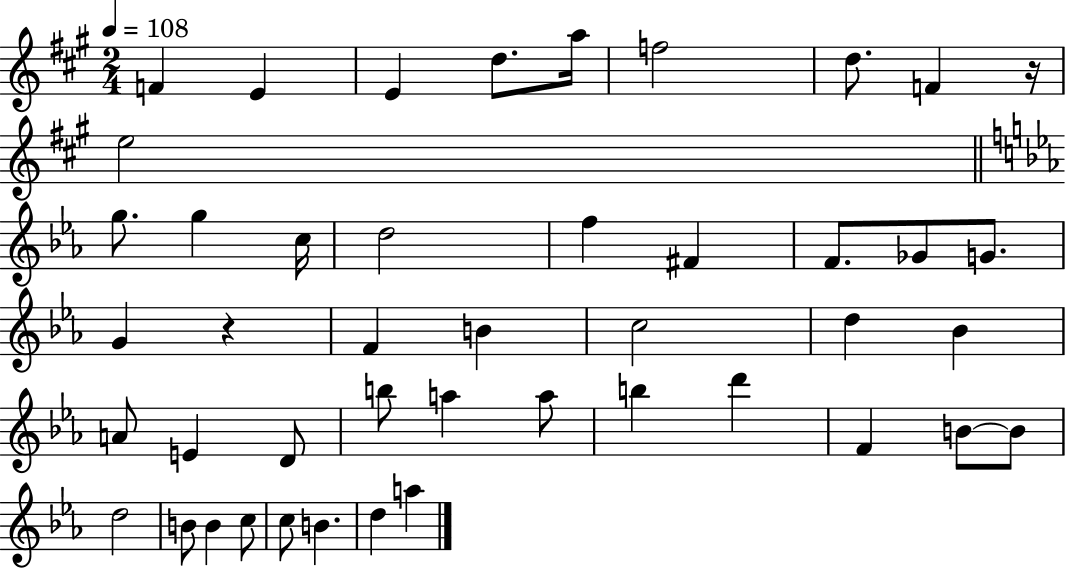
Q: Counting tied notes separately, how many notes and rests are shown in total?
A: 45